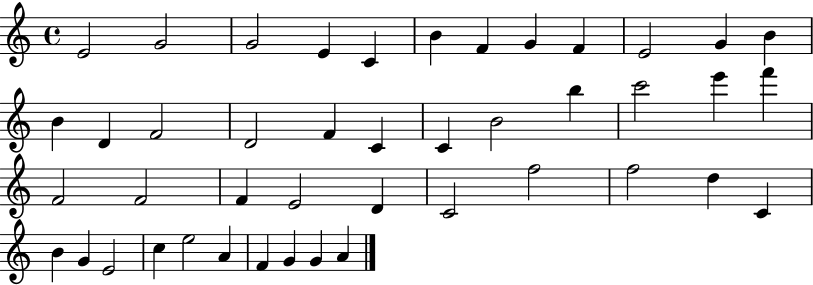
{
  \clef treble
  \time 4/4
  \defaultTimeSignature
  \key c \major
  e'2 g'2 | g'2 e'4 c'4 | b'4 f'4 g'4 f'4 | e'2 g'4 b'4 | \break b'4 d'4 f'2 | d'2 f'4 c'4 | c'4 b'2 b''4 | c'''2 e'''4 f'''4 | \break f'2 f'2 | f'4 e'2 d'4 | c'2 f''2 | f''2 d''4 c'4 | \break b'4 g'4 e'2 | c''4 e''2 a'4 | f'4 g'4 g'4 a'4 | \bar "|."
}